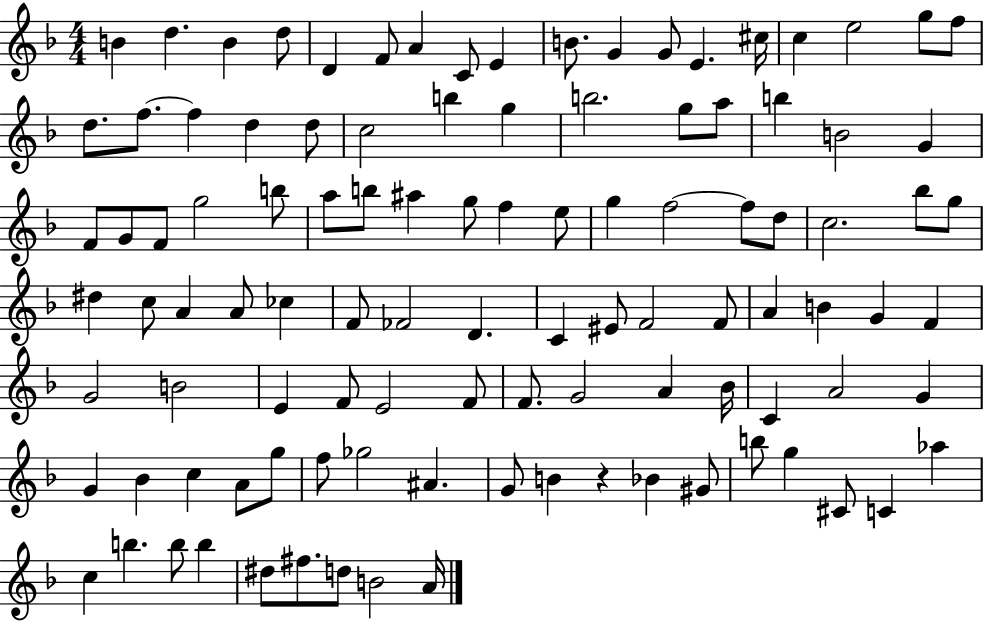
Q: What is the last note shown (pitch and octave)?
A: A4